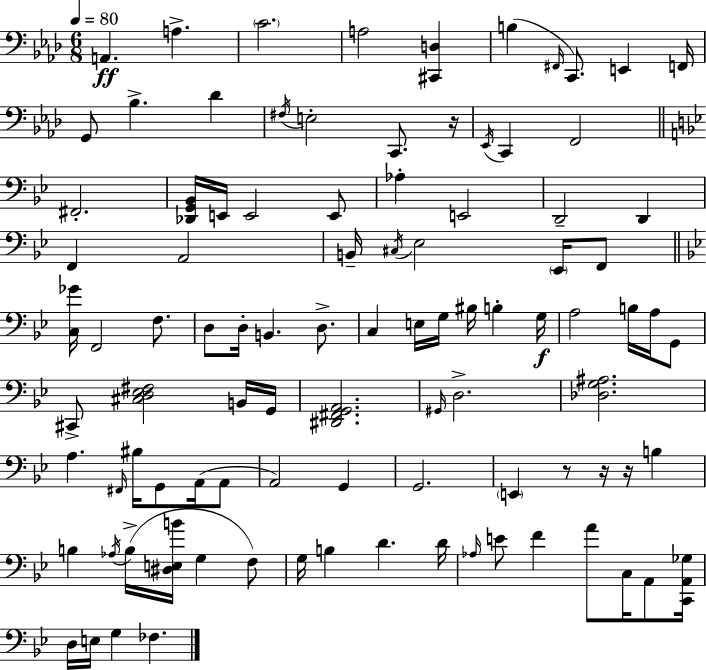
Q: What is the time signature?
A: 6/8